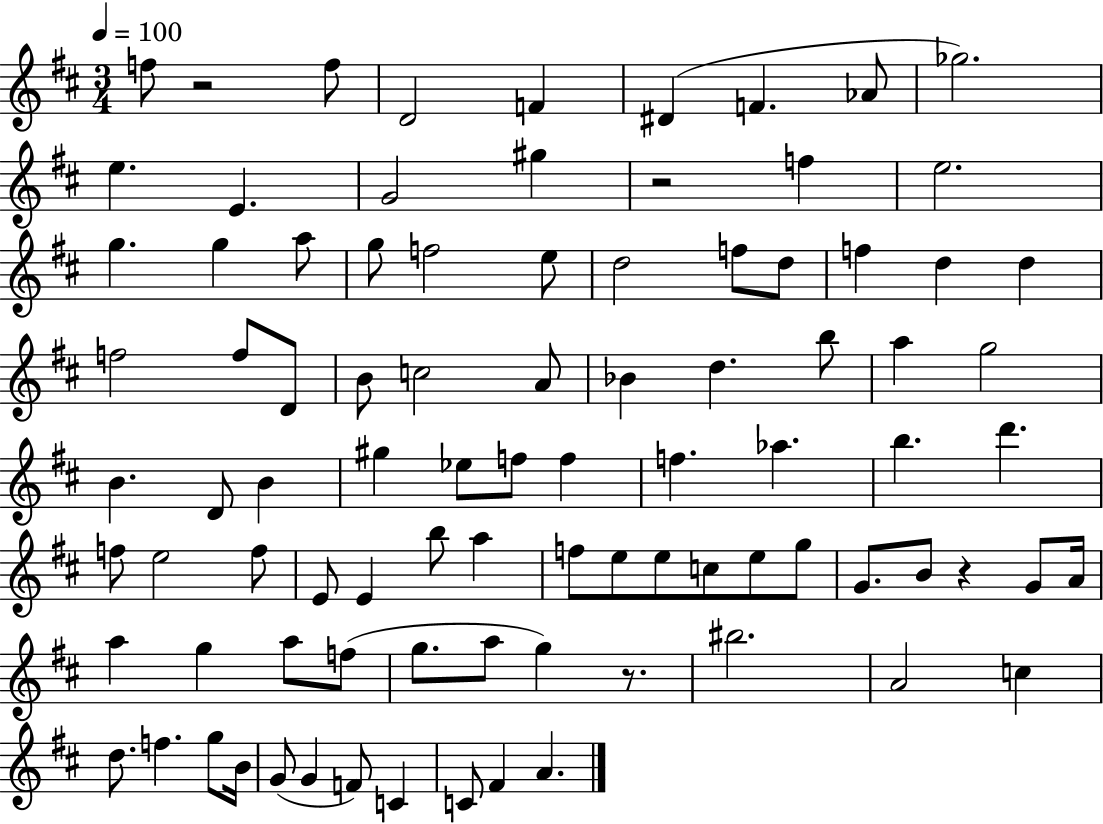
F5/e R/h F5/e D4/h F4/q D#4/q F4/q. Ab4/e Gb5/h. E5/q. E4/q. G4/h G#5/q R/h F5/q E5/h. G5/q. G5/q A5/e G5/e F5/h E5/e D5/h F5/e D5/e F5/q D5/q D5/q F5/h F5/e D4/e B4/e C5/h A4/e Bb4/q D5/q. B5/e A5/q G5/h B4/q. D4/e B4/q G#5/q Eb5/e F5/e F5/q F5/q. Ab5/q. B5/q. D6/q. F5/e E5/h F5/e E4/e E4/q B5/e A5/q F5/e E5/e E5/e C5/e E5/e G5/e G4/e. B4/e R/q G4/e A4/s A5/q G5/q A5/e F5/e G5/e. A5/e G5/q R/e. B#5/h. A4/h C5/q D5/e. F5/q. G5/e B4/s G4/e G4/q F4/e C4/q C4/e F#4/q A4/q.